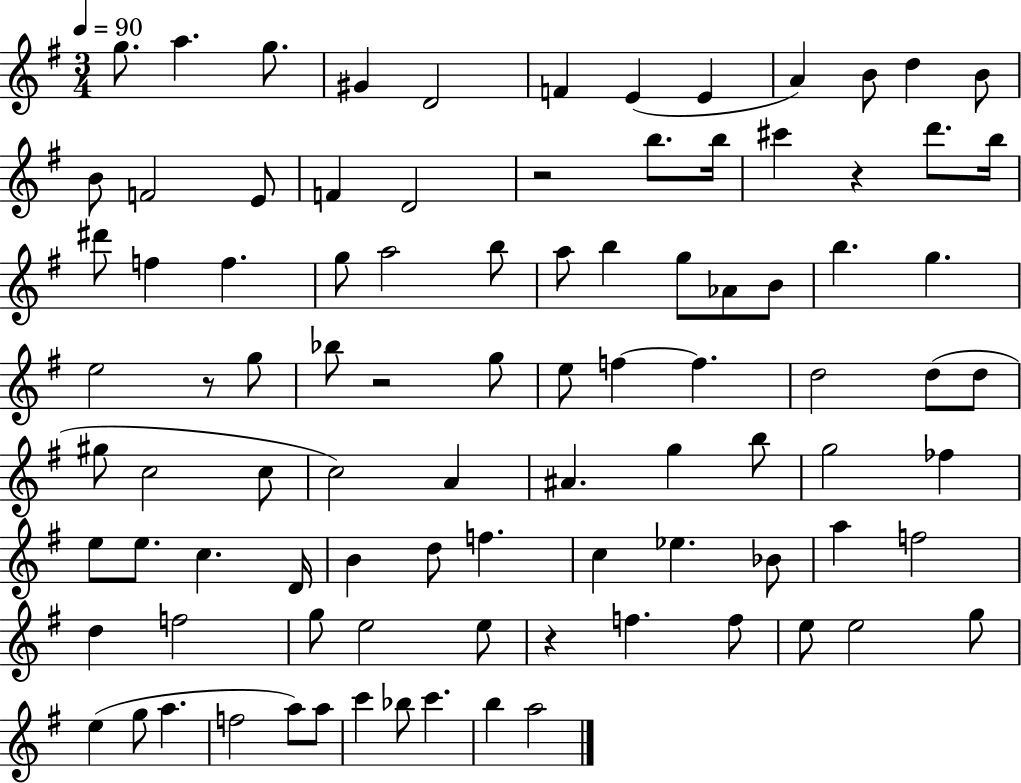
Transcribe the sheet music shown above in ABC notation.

X:1
T:
M:3/4
L:1/8
Q:1/4=90
K:G
g3/2 a3 g3/2 | ^G2 D4 | =F2 (E2 E2 | A2) B d2 B |
B =F4 E | =F2 D4 | z4 b3/2 b/2 | ^c'2 z2 d'3/2 b/2 |
^d' =f2 =f3 | g a4 b | a b2 g _A B | b3 g3 |
e4 z g | _b z4 g | e =f2- =f3 | d4 (d d |
^g c4 c | c4) A2 | ^A3 g2 b | g4 _f2 |
e e3/2 c3 D/2 | B2 d =f3 | c2 _e3 _B | a2 =f4 |
d2 =f4 | g e4 e | z2 =f3 =f | e e4 g |
(e2 g a3 | =f4 a) a | c'2 _b c'3 | b2 a4 |]